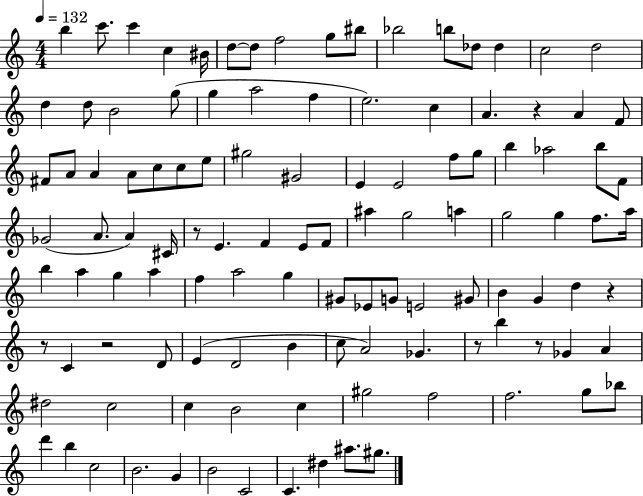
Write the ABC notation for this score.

X:1
T:
M:4/4
L:1/8
Q:1/4=132
K:C
b2 c'3/2 c'2 c2 ^B/2 | d- d f4 g ^b | _b4 =b _d _d2 | c4 d4 |
d2 d B4 (g | g2 a4 f2 | e6) c2 | A3 z2 A2 F |
^F A A2 A c c e | ^g4 ^G4 | E2 E4 f g | b2 _a4 b F |
(_G4 A3/2 A2) ^C/2 | z E3 F2 E F | ^a2 g4 =a2 | g4 g2 f3/2 a/2 |
b2 a2 g2 a2 | f2 a4 g2 | ^G _E =G =E4 ^G | B2 G2 d2 z2 |
z C2 z4 D | (E2 D4 B2 | c A4) _G3 | z b2 z _G2 A2 |
^d4 c4 | c2 B4 c2 | ^g4 f4 | f6 g _b |
d'2 b2 c4 | B6 G2 | B4 C4 | C3 ^d2 ^a3/2 ^g3/2 |]